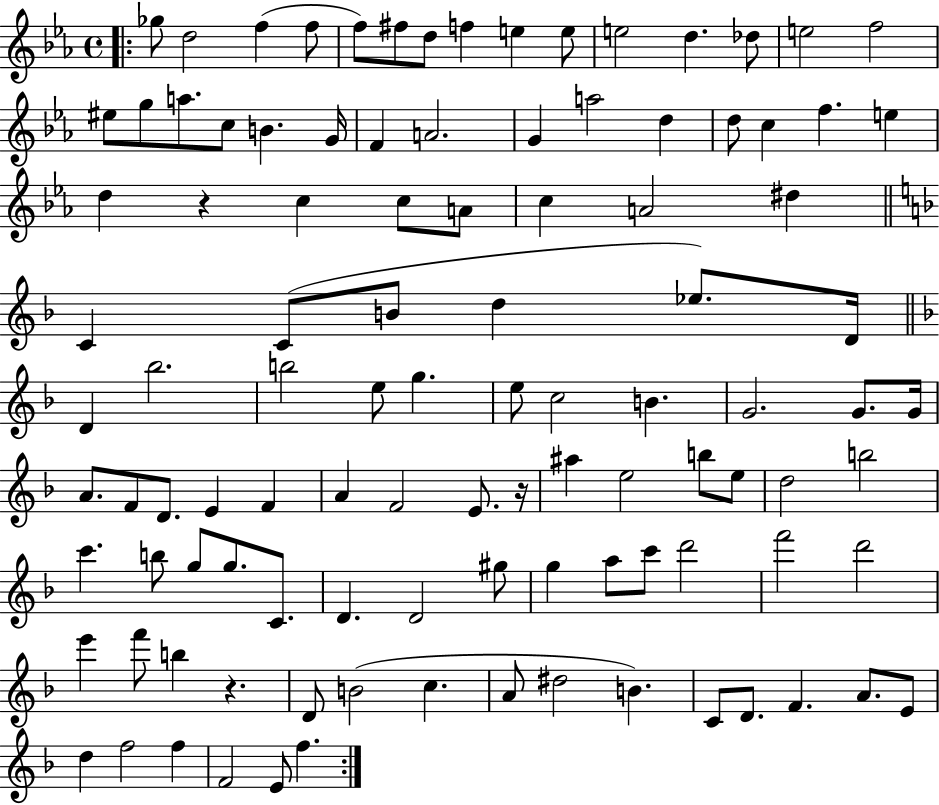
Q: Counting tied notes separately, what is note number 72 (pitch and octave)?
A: G5